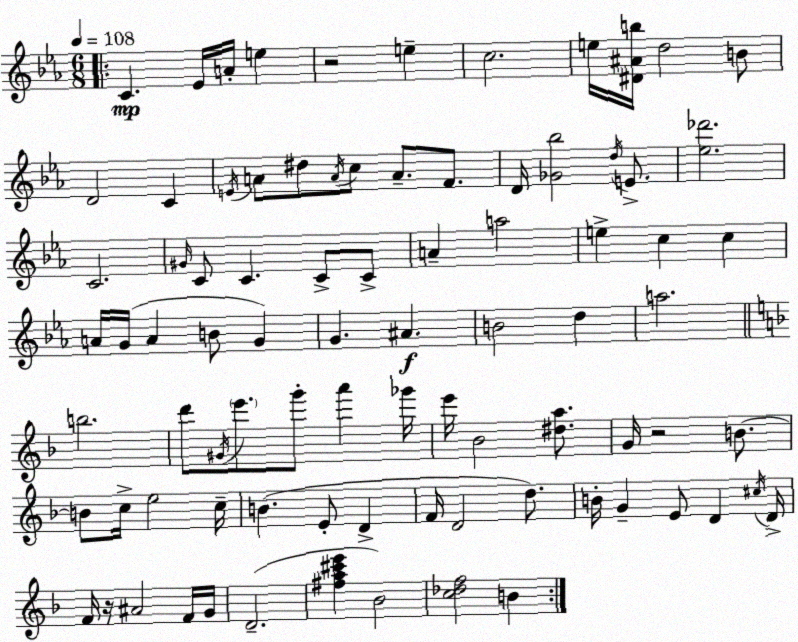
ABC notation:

X:1
T:
M:6/8
L:1/8
Q:1/4=108
K:Cm
|: !mp!C3 E/2 .=A/2 =e2 | z4 !tenuto!=e2 | c6 | =e/2 [^D^A=b]/2 =d4 =B |
D4 C2 | {/=E/2} =A ^d {/=A/2} c !tenuto!=A3/2 F3/2 | D/2 [_Gb]4 {/d/2} !accent!=E3/2 | [e_d']6 |
C6 | {^G/2} C C3 !accent!C !accent!C | !tenuto!=A2 =a4 | !accent!=e2 c2 c2 |
=A/2 (G/2 =A2 =B G2) | G3 !f!^A3 | =B4 d2 | =a6 ||
K:F
=b6 | d' {/^G/2} e'3/2 .=g' a'2 _g'/2 | e'/2 B4 [^da]3/2 | G/2 z4 =B3/2- |
=B !accent!c/2 e4 !tenuto!c/2 | (=B3 .E !accent!D2 | F/2 D4 d3/2) | .=B/2 !tenuto!G2 E D2 {/^c/2} !accent!D/2 |
F/2 z/2 ^A4 F/2 G/2 | (!tenuto!D6 | [^fa^c'e']2 B4) | [c_df]4 =B2 :|